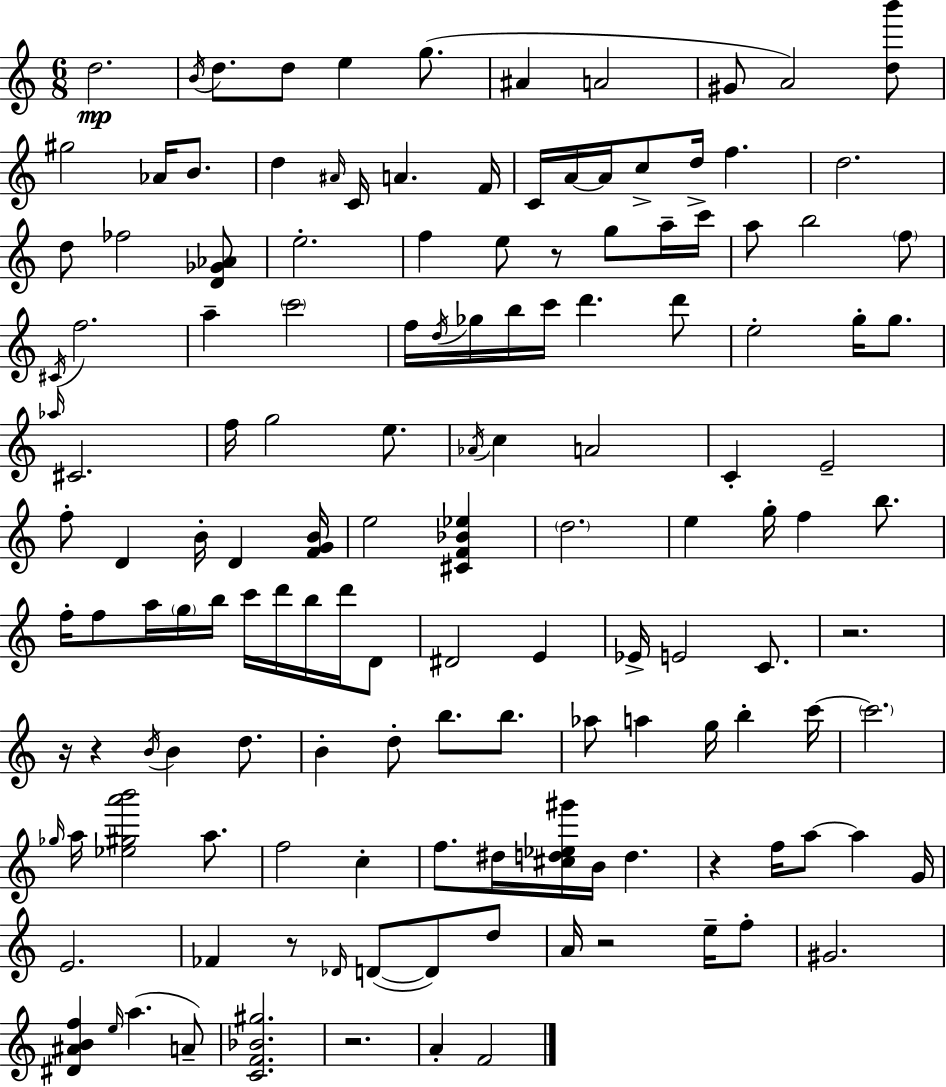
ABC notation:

X:1
T:
M:6/8
L:1/8
K:C
!mp!d6 | {/B/2} d3/2 d e2 (g3/2 | ^A2 =A4 | ^G A4) [db'] |
^g4 _A/2 B3/2 | d2 {^A/2} C/2 =A3 F/2 | C/2 A/2- A/2 !accent!c !accent!d/2 f3 | d6 |
d _f4 [D_G_A] | .e6 | f2 e z g !tenuto!a/2 c'/2 | a b4 f |
{/^C/2} f6 | !tenuto!a2 c'4 | f/2 {/d/2} _g/2 b/2 c'/2 d'3 d' | .e4 .g/2 g3/2 |
{_a/2} ^C6 | f/2 g4 e3/2 | {/_A/2} c2 =A4 | .C2 !tenuto!E4 |
.f D2 .B/2 D2 [FGB]/2 | e4 [^CF_B_e]2 | d6 | e2 .g/2 f2 b3/2 |
.f/2 f a/2 g/2 b/2 c'/2 d'/2 b/2 d'/2 D | ^D4 E2 | !accent!_E/2 =E4 C3/2 | z6 |
z/2 z2 {/B/2} B2 d3/2 | .B2 .d b3/2 b3/2 | _a =a2 g/2 .b2 c'/2- | c'6 |
{_g/2} a/2 [_e^ga'b']4 a3/2 | f4 .c2 | f3/2 ^d/2 [^c=d_e^g']/2 B/2 =d3 | z2 f/2 a- a2 G/2 |
E6 | _F2 z {_D/2} (=D- =D) =d | A/2 z4 !tenuto!e/2 .f | ^G6 |
[^D^ABf]2 {e/2} (=a3 !tenuto!=A) | [CF_B^g]6 | z6 | .A2 F4 |]